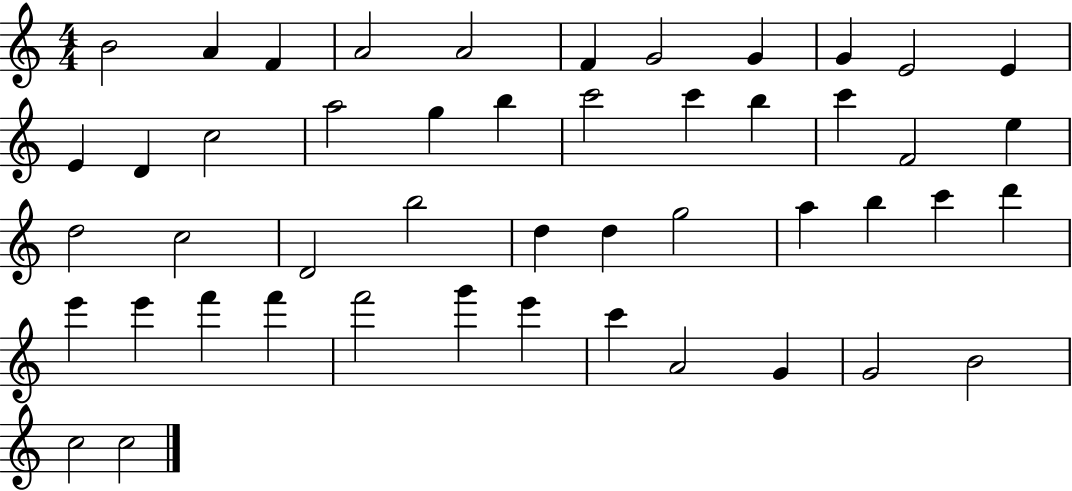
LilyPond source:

{
  \clef treble
  \numericTimeSignature
  \time 4/4
  \key c \major
  b'2 a'4 f'4 | a'2 a'2 | f'4 g'2 g'4 | g'4 e'2 e'4 | \break e'4 d'4 c''2 | a''2 g''4 b''4 | c'''2 c'''4 b''4 | c'''4 f'2 e''4 | \break d''2 c''2 | d'2 b''2 | d''4 d''4 g''2 | a''4 b''4 c'''4 d'''4 | \break e'''4 e'''4 f'''4 f'''4 | f'''2 g'''4 e'''4 | c'''4 a'2 g'4 | g'2 b'2 | \break c''2 c''2 | \bar "|."
}